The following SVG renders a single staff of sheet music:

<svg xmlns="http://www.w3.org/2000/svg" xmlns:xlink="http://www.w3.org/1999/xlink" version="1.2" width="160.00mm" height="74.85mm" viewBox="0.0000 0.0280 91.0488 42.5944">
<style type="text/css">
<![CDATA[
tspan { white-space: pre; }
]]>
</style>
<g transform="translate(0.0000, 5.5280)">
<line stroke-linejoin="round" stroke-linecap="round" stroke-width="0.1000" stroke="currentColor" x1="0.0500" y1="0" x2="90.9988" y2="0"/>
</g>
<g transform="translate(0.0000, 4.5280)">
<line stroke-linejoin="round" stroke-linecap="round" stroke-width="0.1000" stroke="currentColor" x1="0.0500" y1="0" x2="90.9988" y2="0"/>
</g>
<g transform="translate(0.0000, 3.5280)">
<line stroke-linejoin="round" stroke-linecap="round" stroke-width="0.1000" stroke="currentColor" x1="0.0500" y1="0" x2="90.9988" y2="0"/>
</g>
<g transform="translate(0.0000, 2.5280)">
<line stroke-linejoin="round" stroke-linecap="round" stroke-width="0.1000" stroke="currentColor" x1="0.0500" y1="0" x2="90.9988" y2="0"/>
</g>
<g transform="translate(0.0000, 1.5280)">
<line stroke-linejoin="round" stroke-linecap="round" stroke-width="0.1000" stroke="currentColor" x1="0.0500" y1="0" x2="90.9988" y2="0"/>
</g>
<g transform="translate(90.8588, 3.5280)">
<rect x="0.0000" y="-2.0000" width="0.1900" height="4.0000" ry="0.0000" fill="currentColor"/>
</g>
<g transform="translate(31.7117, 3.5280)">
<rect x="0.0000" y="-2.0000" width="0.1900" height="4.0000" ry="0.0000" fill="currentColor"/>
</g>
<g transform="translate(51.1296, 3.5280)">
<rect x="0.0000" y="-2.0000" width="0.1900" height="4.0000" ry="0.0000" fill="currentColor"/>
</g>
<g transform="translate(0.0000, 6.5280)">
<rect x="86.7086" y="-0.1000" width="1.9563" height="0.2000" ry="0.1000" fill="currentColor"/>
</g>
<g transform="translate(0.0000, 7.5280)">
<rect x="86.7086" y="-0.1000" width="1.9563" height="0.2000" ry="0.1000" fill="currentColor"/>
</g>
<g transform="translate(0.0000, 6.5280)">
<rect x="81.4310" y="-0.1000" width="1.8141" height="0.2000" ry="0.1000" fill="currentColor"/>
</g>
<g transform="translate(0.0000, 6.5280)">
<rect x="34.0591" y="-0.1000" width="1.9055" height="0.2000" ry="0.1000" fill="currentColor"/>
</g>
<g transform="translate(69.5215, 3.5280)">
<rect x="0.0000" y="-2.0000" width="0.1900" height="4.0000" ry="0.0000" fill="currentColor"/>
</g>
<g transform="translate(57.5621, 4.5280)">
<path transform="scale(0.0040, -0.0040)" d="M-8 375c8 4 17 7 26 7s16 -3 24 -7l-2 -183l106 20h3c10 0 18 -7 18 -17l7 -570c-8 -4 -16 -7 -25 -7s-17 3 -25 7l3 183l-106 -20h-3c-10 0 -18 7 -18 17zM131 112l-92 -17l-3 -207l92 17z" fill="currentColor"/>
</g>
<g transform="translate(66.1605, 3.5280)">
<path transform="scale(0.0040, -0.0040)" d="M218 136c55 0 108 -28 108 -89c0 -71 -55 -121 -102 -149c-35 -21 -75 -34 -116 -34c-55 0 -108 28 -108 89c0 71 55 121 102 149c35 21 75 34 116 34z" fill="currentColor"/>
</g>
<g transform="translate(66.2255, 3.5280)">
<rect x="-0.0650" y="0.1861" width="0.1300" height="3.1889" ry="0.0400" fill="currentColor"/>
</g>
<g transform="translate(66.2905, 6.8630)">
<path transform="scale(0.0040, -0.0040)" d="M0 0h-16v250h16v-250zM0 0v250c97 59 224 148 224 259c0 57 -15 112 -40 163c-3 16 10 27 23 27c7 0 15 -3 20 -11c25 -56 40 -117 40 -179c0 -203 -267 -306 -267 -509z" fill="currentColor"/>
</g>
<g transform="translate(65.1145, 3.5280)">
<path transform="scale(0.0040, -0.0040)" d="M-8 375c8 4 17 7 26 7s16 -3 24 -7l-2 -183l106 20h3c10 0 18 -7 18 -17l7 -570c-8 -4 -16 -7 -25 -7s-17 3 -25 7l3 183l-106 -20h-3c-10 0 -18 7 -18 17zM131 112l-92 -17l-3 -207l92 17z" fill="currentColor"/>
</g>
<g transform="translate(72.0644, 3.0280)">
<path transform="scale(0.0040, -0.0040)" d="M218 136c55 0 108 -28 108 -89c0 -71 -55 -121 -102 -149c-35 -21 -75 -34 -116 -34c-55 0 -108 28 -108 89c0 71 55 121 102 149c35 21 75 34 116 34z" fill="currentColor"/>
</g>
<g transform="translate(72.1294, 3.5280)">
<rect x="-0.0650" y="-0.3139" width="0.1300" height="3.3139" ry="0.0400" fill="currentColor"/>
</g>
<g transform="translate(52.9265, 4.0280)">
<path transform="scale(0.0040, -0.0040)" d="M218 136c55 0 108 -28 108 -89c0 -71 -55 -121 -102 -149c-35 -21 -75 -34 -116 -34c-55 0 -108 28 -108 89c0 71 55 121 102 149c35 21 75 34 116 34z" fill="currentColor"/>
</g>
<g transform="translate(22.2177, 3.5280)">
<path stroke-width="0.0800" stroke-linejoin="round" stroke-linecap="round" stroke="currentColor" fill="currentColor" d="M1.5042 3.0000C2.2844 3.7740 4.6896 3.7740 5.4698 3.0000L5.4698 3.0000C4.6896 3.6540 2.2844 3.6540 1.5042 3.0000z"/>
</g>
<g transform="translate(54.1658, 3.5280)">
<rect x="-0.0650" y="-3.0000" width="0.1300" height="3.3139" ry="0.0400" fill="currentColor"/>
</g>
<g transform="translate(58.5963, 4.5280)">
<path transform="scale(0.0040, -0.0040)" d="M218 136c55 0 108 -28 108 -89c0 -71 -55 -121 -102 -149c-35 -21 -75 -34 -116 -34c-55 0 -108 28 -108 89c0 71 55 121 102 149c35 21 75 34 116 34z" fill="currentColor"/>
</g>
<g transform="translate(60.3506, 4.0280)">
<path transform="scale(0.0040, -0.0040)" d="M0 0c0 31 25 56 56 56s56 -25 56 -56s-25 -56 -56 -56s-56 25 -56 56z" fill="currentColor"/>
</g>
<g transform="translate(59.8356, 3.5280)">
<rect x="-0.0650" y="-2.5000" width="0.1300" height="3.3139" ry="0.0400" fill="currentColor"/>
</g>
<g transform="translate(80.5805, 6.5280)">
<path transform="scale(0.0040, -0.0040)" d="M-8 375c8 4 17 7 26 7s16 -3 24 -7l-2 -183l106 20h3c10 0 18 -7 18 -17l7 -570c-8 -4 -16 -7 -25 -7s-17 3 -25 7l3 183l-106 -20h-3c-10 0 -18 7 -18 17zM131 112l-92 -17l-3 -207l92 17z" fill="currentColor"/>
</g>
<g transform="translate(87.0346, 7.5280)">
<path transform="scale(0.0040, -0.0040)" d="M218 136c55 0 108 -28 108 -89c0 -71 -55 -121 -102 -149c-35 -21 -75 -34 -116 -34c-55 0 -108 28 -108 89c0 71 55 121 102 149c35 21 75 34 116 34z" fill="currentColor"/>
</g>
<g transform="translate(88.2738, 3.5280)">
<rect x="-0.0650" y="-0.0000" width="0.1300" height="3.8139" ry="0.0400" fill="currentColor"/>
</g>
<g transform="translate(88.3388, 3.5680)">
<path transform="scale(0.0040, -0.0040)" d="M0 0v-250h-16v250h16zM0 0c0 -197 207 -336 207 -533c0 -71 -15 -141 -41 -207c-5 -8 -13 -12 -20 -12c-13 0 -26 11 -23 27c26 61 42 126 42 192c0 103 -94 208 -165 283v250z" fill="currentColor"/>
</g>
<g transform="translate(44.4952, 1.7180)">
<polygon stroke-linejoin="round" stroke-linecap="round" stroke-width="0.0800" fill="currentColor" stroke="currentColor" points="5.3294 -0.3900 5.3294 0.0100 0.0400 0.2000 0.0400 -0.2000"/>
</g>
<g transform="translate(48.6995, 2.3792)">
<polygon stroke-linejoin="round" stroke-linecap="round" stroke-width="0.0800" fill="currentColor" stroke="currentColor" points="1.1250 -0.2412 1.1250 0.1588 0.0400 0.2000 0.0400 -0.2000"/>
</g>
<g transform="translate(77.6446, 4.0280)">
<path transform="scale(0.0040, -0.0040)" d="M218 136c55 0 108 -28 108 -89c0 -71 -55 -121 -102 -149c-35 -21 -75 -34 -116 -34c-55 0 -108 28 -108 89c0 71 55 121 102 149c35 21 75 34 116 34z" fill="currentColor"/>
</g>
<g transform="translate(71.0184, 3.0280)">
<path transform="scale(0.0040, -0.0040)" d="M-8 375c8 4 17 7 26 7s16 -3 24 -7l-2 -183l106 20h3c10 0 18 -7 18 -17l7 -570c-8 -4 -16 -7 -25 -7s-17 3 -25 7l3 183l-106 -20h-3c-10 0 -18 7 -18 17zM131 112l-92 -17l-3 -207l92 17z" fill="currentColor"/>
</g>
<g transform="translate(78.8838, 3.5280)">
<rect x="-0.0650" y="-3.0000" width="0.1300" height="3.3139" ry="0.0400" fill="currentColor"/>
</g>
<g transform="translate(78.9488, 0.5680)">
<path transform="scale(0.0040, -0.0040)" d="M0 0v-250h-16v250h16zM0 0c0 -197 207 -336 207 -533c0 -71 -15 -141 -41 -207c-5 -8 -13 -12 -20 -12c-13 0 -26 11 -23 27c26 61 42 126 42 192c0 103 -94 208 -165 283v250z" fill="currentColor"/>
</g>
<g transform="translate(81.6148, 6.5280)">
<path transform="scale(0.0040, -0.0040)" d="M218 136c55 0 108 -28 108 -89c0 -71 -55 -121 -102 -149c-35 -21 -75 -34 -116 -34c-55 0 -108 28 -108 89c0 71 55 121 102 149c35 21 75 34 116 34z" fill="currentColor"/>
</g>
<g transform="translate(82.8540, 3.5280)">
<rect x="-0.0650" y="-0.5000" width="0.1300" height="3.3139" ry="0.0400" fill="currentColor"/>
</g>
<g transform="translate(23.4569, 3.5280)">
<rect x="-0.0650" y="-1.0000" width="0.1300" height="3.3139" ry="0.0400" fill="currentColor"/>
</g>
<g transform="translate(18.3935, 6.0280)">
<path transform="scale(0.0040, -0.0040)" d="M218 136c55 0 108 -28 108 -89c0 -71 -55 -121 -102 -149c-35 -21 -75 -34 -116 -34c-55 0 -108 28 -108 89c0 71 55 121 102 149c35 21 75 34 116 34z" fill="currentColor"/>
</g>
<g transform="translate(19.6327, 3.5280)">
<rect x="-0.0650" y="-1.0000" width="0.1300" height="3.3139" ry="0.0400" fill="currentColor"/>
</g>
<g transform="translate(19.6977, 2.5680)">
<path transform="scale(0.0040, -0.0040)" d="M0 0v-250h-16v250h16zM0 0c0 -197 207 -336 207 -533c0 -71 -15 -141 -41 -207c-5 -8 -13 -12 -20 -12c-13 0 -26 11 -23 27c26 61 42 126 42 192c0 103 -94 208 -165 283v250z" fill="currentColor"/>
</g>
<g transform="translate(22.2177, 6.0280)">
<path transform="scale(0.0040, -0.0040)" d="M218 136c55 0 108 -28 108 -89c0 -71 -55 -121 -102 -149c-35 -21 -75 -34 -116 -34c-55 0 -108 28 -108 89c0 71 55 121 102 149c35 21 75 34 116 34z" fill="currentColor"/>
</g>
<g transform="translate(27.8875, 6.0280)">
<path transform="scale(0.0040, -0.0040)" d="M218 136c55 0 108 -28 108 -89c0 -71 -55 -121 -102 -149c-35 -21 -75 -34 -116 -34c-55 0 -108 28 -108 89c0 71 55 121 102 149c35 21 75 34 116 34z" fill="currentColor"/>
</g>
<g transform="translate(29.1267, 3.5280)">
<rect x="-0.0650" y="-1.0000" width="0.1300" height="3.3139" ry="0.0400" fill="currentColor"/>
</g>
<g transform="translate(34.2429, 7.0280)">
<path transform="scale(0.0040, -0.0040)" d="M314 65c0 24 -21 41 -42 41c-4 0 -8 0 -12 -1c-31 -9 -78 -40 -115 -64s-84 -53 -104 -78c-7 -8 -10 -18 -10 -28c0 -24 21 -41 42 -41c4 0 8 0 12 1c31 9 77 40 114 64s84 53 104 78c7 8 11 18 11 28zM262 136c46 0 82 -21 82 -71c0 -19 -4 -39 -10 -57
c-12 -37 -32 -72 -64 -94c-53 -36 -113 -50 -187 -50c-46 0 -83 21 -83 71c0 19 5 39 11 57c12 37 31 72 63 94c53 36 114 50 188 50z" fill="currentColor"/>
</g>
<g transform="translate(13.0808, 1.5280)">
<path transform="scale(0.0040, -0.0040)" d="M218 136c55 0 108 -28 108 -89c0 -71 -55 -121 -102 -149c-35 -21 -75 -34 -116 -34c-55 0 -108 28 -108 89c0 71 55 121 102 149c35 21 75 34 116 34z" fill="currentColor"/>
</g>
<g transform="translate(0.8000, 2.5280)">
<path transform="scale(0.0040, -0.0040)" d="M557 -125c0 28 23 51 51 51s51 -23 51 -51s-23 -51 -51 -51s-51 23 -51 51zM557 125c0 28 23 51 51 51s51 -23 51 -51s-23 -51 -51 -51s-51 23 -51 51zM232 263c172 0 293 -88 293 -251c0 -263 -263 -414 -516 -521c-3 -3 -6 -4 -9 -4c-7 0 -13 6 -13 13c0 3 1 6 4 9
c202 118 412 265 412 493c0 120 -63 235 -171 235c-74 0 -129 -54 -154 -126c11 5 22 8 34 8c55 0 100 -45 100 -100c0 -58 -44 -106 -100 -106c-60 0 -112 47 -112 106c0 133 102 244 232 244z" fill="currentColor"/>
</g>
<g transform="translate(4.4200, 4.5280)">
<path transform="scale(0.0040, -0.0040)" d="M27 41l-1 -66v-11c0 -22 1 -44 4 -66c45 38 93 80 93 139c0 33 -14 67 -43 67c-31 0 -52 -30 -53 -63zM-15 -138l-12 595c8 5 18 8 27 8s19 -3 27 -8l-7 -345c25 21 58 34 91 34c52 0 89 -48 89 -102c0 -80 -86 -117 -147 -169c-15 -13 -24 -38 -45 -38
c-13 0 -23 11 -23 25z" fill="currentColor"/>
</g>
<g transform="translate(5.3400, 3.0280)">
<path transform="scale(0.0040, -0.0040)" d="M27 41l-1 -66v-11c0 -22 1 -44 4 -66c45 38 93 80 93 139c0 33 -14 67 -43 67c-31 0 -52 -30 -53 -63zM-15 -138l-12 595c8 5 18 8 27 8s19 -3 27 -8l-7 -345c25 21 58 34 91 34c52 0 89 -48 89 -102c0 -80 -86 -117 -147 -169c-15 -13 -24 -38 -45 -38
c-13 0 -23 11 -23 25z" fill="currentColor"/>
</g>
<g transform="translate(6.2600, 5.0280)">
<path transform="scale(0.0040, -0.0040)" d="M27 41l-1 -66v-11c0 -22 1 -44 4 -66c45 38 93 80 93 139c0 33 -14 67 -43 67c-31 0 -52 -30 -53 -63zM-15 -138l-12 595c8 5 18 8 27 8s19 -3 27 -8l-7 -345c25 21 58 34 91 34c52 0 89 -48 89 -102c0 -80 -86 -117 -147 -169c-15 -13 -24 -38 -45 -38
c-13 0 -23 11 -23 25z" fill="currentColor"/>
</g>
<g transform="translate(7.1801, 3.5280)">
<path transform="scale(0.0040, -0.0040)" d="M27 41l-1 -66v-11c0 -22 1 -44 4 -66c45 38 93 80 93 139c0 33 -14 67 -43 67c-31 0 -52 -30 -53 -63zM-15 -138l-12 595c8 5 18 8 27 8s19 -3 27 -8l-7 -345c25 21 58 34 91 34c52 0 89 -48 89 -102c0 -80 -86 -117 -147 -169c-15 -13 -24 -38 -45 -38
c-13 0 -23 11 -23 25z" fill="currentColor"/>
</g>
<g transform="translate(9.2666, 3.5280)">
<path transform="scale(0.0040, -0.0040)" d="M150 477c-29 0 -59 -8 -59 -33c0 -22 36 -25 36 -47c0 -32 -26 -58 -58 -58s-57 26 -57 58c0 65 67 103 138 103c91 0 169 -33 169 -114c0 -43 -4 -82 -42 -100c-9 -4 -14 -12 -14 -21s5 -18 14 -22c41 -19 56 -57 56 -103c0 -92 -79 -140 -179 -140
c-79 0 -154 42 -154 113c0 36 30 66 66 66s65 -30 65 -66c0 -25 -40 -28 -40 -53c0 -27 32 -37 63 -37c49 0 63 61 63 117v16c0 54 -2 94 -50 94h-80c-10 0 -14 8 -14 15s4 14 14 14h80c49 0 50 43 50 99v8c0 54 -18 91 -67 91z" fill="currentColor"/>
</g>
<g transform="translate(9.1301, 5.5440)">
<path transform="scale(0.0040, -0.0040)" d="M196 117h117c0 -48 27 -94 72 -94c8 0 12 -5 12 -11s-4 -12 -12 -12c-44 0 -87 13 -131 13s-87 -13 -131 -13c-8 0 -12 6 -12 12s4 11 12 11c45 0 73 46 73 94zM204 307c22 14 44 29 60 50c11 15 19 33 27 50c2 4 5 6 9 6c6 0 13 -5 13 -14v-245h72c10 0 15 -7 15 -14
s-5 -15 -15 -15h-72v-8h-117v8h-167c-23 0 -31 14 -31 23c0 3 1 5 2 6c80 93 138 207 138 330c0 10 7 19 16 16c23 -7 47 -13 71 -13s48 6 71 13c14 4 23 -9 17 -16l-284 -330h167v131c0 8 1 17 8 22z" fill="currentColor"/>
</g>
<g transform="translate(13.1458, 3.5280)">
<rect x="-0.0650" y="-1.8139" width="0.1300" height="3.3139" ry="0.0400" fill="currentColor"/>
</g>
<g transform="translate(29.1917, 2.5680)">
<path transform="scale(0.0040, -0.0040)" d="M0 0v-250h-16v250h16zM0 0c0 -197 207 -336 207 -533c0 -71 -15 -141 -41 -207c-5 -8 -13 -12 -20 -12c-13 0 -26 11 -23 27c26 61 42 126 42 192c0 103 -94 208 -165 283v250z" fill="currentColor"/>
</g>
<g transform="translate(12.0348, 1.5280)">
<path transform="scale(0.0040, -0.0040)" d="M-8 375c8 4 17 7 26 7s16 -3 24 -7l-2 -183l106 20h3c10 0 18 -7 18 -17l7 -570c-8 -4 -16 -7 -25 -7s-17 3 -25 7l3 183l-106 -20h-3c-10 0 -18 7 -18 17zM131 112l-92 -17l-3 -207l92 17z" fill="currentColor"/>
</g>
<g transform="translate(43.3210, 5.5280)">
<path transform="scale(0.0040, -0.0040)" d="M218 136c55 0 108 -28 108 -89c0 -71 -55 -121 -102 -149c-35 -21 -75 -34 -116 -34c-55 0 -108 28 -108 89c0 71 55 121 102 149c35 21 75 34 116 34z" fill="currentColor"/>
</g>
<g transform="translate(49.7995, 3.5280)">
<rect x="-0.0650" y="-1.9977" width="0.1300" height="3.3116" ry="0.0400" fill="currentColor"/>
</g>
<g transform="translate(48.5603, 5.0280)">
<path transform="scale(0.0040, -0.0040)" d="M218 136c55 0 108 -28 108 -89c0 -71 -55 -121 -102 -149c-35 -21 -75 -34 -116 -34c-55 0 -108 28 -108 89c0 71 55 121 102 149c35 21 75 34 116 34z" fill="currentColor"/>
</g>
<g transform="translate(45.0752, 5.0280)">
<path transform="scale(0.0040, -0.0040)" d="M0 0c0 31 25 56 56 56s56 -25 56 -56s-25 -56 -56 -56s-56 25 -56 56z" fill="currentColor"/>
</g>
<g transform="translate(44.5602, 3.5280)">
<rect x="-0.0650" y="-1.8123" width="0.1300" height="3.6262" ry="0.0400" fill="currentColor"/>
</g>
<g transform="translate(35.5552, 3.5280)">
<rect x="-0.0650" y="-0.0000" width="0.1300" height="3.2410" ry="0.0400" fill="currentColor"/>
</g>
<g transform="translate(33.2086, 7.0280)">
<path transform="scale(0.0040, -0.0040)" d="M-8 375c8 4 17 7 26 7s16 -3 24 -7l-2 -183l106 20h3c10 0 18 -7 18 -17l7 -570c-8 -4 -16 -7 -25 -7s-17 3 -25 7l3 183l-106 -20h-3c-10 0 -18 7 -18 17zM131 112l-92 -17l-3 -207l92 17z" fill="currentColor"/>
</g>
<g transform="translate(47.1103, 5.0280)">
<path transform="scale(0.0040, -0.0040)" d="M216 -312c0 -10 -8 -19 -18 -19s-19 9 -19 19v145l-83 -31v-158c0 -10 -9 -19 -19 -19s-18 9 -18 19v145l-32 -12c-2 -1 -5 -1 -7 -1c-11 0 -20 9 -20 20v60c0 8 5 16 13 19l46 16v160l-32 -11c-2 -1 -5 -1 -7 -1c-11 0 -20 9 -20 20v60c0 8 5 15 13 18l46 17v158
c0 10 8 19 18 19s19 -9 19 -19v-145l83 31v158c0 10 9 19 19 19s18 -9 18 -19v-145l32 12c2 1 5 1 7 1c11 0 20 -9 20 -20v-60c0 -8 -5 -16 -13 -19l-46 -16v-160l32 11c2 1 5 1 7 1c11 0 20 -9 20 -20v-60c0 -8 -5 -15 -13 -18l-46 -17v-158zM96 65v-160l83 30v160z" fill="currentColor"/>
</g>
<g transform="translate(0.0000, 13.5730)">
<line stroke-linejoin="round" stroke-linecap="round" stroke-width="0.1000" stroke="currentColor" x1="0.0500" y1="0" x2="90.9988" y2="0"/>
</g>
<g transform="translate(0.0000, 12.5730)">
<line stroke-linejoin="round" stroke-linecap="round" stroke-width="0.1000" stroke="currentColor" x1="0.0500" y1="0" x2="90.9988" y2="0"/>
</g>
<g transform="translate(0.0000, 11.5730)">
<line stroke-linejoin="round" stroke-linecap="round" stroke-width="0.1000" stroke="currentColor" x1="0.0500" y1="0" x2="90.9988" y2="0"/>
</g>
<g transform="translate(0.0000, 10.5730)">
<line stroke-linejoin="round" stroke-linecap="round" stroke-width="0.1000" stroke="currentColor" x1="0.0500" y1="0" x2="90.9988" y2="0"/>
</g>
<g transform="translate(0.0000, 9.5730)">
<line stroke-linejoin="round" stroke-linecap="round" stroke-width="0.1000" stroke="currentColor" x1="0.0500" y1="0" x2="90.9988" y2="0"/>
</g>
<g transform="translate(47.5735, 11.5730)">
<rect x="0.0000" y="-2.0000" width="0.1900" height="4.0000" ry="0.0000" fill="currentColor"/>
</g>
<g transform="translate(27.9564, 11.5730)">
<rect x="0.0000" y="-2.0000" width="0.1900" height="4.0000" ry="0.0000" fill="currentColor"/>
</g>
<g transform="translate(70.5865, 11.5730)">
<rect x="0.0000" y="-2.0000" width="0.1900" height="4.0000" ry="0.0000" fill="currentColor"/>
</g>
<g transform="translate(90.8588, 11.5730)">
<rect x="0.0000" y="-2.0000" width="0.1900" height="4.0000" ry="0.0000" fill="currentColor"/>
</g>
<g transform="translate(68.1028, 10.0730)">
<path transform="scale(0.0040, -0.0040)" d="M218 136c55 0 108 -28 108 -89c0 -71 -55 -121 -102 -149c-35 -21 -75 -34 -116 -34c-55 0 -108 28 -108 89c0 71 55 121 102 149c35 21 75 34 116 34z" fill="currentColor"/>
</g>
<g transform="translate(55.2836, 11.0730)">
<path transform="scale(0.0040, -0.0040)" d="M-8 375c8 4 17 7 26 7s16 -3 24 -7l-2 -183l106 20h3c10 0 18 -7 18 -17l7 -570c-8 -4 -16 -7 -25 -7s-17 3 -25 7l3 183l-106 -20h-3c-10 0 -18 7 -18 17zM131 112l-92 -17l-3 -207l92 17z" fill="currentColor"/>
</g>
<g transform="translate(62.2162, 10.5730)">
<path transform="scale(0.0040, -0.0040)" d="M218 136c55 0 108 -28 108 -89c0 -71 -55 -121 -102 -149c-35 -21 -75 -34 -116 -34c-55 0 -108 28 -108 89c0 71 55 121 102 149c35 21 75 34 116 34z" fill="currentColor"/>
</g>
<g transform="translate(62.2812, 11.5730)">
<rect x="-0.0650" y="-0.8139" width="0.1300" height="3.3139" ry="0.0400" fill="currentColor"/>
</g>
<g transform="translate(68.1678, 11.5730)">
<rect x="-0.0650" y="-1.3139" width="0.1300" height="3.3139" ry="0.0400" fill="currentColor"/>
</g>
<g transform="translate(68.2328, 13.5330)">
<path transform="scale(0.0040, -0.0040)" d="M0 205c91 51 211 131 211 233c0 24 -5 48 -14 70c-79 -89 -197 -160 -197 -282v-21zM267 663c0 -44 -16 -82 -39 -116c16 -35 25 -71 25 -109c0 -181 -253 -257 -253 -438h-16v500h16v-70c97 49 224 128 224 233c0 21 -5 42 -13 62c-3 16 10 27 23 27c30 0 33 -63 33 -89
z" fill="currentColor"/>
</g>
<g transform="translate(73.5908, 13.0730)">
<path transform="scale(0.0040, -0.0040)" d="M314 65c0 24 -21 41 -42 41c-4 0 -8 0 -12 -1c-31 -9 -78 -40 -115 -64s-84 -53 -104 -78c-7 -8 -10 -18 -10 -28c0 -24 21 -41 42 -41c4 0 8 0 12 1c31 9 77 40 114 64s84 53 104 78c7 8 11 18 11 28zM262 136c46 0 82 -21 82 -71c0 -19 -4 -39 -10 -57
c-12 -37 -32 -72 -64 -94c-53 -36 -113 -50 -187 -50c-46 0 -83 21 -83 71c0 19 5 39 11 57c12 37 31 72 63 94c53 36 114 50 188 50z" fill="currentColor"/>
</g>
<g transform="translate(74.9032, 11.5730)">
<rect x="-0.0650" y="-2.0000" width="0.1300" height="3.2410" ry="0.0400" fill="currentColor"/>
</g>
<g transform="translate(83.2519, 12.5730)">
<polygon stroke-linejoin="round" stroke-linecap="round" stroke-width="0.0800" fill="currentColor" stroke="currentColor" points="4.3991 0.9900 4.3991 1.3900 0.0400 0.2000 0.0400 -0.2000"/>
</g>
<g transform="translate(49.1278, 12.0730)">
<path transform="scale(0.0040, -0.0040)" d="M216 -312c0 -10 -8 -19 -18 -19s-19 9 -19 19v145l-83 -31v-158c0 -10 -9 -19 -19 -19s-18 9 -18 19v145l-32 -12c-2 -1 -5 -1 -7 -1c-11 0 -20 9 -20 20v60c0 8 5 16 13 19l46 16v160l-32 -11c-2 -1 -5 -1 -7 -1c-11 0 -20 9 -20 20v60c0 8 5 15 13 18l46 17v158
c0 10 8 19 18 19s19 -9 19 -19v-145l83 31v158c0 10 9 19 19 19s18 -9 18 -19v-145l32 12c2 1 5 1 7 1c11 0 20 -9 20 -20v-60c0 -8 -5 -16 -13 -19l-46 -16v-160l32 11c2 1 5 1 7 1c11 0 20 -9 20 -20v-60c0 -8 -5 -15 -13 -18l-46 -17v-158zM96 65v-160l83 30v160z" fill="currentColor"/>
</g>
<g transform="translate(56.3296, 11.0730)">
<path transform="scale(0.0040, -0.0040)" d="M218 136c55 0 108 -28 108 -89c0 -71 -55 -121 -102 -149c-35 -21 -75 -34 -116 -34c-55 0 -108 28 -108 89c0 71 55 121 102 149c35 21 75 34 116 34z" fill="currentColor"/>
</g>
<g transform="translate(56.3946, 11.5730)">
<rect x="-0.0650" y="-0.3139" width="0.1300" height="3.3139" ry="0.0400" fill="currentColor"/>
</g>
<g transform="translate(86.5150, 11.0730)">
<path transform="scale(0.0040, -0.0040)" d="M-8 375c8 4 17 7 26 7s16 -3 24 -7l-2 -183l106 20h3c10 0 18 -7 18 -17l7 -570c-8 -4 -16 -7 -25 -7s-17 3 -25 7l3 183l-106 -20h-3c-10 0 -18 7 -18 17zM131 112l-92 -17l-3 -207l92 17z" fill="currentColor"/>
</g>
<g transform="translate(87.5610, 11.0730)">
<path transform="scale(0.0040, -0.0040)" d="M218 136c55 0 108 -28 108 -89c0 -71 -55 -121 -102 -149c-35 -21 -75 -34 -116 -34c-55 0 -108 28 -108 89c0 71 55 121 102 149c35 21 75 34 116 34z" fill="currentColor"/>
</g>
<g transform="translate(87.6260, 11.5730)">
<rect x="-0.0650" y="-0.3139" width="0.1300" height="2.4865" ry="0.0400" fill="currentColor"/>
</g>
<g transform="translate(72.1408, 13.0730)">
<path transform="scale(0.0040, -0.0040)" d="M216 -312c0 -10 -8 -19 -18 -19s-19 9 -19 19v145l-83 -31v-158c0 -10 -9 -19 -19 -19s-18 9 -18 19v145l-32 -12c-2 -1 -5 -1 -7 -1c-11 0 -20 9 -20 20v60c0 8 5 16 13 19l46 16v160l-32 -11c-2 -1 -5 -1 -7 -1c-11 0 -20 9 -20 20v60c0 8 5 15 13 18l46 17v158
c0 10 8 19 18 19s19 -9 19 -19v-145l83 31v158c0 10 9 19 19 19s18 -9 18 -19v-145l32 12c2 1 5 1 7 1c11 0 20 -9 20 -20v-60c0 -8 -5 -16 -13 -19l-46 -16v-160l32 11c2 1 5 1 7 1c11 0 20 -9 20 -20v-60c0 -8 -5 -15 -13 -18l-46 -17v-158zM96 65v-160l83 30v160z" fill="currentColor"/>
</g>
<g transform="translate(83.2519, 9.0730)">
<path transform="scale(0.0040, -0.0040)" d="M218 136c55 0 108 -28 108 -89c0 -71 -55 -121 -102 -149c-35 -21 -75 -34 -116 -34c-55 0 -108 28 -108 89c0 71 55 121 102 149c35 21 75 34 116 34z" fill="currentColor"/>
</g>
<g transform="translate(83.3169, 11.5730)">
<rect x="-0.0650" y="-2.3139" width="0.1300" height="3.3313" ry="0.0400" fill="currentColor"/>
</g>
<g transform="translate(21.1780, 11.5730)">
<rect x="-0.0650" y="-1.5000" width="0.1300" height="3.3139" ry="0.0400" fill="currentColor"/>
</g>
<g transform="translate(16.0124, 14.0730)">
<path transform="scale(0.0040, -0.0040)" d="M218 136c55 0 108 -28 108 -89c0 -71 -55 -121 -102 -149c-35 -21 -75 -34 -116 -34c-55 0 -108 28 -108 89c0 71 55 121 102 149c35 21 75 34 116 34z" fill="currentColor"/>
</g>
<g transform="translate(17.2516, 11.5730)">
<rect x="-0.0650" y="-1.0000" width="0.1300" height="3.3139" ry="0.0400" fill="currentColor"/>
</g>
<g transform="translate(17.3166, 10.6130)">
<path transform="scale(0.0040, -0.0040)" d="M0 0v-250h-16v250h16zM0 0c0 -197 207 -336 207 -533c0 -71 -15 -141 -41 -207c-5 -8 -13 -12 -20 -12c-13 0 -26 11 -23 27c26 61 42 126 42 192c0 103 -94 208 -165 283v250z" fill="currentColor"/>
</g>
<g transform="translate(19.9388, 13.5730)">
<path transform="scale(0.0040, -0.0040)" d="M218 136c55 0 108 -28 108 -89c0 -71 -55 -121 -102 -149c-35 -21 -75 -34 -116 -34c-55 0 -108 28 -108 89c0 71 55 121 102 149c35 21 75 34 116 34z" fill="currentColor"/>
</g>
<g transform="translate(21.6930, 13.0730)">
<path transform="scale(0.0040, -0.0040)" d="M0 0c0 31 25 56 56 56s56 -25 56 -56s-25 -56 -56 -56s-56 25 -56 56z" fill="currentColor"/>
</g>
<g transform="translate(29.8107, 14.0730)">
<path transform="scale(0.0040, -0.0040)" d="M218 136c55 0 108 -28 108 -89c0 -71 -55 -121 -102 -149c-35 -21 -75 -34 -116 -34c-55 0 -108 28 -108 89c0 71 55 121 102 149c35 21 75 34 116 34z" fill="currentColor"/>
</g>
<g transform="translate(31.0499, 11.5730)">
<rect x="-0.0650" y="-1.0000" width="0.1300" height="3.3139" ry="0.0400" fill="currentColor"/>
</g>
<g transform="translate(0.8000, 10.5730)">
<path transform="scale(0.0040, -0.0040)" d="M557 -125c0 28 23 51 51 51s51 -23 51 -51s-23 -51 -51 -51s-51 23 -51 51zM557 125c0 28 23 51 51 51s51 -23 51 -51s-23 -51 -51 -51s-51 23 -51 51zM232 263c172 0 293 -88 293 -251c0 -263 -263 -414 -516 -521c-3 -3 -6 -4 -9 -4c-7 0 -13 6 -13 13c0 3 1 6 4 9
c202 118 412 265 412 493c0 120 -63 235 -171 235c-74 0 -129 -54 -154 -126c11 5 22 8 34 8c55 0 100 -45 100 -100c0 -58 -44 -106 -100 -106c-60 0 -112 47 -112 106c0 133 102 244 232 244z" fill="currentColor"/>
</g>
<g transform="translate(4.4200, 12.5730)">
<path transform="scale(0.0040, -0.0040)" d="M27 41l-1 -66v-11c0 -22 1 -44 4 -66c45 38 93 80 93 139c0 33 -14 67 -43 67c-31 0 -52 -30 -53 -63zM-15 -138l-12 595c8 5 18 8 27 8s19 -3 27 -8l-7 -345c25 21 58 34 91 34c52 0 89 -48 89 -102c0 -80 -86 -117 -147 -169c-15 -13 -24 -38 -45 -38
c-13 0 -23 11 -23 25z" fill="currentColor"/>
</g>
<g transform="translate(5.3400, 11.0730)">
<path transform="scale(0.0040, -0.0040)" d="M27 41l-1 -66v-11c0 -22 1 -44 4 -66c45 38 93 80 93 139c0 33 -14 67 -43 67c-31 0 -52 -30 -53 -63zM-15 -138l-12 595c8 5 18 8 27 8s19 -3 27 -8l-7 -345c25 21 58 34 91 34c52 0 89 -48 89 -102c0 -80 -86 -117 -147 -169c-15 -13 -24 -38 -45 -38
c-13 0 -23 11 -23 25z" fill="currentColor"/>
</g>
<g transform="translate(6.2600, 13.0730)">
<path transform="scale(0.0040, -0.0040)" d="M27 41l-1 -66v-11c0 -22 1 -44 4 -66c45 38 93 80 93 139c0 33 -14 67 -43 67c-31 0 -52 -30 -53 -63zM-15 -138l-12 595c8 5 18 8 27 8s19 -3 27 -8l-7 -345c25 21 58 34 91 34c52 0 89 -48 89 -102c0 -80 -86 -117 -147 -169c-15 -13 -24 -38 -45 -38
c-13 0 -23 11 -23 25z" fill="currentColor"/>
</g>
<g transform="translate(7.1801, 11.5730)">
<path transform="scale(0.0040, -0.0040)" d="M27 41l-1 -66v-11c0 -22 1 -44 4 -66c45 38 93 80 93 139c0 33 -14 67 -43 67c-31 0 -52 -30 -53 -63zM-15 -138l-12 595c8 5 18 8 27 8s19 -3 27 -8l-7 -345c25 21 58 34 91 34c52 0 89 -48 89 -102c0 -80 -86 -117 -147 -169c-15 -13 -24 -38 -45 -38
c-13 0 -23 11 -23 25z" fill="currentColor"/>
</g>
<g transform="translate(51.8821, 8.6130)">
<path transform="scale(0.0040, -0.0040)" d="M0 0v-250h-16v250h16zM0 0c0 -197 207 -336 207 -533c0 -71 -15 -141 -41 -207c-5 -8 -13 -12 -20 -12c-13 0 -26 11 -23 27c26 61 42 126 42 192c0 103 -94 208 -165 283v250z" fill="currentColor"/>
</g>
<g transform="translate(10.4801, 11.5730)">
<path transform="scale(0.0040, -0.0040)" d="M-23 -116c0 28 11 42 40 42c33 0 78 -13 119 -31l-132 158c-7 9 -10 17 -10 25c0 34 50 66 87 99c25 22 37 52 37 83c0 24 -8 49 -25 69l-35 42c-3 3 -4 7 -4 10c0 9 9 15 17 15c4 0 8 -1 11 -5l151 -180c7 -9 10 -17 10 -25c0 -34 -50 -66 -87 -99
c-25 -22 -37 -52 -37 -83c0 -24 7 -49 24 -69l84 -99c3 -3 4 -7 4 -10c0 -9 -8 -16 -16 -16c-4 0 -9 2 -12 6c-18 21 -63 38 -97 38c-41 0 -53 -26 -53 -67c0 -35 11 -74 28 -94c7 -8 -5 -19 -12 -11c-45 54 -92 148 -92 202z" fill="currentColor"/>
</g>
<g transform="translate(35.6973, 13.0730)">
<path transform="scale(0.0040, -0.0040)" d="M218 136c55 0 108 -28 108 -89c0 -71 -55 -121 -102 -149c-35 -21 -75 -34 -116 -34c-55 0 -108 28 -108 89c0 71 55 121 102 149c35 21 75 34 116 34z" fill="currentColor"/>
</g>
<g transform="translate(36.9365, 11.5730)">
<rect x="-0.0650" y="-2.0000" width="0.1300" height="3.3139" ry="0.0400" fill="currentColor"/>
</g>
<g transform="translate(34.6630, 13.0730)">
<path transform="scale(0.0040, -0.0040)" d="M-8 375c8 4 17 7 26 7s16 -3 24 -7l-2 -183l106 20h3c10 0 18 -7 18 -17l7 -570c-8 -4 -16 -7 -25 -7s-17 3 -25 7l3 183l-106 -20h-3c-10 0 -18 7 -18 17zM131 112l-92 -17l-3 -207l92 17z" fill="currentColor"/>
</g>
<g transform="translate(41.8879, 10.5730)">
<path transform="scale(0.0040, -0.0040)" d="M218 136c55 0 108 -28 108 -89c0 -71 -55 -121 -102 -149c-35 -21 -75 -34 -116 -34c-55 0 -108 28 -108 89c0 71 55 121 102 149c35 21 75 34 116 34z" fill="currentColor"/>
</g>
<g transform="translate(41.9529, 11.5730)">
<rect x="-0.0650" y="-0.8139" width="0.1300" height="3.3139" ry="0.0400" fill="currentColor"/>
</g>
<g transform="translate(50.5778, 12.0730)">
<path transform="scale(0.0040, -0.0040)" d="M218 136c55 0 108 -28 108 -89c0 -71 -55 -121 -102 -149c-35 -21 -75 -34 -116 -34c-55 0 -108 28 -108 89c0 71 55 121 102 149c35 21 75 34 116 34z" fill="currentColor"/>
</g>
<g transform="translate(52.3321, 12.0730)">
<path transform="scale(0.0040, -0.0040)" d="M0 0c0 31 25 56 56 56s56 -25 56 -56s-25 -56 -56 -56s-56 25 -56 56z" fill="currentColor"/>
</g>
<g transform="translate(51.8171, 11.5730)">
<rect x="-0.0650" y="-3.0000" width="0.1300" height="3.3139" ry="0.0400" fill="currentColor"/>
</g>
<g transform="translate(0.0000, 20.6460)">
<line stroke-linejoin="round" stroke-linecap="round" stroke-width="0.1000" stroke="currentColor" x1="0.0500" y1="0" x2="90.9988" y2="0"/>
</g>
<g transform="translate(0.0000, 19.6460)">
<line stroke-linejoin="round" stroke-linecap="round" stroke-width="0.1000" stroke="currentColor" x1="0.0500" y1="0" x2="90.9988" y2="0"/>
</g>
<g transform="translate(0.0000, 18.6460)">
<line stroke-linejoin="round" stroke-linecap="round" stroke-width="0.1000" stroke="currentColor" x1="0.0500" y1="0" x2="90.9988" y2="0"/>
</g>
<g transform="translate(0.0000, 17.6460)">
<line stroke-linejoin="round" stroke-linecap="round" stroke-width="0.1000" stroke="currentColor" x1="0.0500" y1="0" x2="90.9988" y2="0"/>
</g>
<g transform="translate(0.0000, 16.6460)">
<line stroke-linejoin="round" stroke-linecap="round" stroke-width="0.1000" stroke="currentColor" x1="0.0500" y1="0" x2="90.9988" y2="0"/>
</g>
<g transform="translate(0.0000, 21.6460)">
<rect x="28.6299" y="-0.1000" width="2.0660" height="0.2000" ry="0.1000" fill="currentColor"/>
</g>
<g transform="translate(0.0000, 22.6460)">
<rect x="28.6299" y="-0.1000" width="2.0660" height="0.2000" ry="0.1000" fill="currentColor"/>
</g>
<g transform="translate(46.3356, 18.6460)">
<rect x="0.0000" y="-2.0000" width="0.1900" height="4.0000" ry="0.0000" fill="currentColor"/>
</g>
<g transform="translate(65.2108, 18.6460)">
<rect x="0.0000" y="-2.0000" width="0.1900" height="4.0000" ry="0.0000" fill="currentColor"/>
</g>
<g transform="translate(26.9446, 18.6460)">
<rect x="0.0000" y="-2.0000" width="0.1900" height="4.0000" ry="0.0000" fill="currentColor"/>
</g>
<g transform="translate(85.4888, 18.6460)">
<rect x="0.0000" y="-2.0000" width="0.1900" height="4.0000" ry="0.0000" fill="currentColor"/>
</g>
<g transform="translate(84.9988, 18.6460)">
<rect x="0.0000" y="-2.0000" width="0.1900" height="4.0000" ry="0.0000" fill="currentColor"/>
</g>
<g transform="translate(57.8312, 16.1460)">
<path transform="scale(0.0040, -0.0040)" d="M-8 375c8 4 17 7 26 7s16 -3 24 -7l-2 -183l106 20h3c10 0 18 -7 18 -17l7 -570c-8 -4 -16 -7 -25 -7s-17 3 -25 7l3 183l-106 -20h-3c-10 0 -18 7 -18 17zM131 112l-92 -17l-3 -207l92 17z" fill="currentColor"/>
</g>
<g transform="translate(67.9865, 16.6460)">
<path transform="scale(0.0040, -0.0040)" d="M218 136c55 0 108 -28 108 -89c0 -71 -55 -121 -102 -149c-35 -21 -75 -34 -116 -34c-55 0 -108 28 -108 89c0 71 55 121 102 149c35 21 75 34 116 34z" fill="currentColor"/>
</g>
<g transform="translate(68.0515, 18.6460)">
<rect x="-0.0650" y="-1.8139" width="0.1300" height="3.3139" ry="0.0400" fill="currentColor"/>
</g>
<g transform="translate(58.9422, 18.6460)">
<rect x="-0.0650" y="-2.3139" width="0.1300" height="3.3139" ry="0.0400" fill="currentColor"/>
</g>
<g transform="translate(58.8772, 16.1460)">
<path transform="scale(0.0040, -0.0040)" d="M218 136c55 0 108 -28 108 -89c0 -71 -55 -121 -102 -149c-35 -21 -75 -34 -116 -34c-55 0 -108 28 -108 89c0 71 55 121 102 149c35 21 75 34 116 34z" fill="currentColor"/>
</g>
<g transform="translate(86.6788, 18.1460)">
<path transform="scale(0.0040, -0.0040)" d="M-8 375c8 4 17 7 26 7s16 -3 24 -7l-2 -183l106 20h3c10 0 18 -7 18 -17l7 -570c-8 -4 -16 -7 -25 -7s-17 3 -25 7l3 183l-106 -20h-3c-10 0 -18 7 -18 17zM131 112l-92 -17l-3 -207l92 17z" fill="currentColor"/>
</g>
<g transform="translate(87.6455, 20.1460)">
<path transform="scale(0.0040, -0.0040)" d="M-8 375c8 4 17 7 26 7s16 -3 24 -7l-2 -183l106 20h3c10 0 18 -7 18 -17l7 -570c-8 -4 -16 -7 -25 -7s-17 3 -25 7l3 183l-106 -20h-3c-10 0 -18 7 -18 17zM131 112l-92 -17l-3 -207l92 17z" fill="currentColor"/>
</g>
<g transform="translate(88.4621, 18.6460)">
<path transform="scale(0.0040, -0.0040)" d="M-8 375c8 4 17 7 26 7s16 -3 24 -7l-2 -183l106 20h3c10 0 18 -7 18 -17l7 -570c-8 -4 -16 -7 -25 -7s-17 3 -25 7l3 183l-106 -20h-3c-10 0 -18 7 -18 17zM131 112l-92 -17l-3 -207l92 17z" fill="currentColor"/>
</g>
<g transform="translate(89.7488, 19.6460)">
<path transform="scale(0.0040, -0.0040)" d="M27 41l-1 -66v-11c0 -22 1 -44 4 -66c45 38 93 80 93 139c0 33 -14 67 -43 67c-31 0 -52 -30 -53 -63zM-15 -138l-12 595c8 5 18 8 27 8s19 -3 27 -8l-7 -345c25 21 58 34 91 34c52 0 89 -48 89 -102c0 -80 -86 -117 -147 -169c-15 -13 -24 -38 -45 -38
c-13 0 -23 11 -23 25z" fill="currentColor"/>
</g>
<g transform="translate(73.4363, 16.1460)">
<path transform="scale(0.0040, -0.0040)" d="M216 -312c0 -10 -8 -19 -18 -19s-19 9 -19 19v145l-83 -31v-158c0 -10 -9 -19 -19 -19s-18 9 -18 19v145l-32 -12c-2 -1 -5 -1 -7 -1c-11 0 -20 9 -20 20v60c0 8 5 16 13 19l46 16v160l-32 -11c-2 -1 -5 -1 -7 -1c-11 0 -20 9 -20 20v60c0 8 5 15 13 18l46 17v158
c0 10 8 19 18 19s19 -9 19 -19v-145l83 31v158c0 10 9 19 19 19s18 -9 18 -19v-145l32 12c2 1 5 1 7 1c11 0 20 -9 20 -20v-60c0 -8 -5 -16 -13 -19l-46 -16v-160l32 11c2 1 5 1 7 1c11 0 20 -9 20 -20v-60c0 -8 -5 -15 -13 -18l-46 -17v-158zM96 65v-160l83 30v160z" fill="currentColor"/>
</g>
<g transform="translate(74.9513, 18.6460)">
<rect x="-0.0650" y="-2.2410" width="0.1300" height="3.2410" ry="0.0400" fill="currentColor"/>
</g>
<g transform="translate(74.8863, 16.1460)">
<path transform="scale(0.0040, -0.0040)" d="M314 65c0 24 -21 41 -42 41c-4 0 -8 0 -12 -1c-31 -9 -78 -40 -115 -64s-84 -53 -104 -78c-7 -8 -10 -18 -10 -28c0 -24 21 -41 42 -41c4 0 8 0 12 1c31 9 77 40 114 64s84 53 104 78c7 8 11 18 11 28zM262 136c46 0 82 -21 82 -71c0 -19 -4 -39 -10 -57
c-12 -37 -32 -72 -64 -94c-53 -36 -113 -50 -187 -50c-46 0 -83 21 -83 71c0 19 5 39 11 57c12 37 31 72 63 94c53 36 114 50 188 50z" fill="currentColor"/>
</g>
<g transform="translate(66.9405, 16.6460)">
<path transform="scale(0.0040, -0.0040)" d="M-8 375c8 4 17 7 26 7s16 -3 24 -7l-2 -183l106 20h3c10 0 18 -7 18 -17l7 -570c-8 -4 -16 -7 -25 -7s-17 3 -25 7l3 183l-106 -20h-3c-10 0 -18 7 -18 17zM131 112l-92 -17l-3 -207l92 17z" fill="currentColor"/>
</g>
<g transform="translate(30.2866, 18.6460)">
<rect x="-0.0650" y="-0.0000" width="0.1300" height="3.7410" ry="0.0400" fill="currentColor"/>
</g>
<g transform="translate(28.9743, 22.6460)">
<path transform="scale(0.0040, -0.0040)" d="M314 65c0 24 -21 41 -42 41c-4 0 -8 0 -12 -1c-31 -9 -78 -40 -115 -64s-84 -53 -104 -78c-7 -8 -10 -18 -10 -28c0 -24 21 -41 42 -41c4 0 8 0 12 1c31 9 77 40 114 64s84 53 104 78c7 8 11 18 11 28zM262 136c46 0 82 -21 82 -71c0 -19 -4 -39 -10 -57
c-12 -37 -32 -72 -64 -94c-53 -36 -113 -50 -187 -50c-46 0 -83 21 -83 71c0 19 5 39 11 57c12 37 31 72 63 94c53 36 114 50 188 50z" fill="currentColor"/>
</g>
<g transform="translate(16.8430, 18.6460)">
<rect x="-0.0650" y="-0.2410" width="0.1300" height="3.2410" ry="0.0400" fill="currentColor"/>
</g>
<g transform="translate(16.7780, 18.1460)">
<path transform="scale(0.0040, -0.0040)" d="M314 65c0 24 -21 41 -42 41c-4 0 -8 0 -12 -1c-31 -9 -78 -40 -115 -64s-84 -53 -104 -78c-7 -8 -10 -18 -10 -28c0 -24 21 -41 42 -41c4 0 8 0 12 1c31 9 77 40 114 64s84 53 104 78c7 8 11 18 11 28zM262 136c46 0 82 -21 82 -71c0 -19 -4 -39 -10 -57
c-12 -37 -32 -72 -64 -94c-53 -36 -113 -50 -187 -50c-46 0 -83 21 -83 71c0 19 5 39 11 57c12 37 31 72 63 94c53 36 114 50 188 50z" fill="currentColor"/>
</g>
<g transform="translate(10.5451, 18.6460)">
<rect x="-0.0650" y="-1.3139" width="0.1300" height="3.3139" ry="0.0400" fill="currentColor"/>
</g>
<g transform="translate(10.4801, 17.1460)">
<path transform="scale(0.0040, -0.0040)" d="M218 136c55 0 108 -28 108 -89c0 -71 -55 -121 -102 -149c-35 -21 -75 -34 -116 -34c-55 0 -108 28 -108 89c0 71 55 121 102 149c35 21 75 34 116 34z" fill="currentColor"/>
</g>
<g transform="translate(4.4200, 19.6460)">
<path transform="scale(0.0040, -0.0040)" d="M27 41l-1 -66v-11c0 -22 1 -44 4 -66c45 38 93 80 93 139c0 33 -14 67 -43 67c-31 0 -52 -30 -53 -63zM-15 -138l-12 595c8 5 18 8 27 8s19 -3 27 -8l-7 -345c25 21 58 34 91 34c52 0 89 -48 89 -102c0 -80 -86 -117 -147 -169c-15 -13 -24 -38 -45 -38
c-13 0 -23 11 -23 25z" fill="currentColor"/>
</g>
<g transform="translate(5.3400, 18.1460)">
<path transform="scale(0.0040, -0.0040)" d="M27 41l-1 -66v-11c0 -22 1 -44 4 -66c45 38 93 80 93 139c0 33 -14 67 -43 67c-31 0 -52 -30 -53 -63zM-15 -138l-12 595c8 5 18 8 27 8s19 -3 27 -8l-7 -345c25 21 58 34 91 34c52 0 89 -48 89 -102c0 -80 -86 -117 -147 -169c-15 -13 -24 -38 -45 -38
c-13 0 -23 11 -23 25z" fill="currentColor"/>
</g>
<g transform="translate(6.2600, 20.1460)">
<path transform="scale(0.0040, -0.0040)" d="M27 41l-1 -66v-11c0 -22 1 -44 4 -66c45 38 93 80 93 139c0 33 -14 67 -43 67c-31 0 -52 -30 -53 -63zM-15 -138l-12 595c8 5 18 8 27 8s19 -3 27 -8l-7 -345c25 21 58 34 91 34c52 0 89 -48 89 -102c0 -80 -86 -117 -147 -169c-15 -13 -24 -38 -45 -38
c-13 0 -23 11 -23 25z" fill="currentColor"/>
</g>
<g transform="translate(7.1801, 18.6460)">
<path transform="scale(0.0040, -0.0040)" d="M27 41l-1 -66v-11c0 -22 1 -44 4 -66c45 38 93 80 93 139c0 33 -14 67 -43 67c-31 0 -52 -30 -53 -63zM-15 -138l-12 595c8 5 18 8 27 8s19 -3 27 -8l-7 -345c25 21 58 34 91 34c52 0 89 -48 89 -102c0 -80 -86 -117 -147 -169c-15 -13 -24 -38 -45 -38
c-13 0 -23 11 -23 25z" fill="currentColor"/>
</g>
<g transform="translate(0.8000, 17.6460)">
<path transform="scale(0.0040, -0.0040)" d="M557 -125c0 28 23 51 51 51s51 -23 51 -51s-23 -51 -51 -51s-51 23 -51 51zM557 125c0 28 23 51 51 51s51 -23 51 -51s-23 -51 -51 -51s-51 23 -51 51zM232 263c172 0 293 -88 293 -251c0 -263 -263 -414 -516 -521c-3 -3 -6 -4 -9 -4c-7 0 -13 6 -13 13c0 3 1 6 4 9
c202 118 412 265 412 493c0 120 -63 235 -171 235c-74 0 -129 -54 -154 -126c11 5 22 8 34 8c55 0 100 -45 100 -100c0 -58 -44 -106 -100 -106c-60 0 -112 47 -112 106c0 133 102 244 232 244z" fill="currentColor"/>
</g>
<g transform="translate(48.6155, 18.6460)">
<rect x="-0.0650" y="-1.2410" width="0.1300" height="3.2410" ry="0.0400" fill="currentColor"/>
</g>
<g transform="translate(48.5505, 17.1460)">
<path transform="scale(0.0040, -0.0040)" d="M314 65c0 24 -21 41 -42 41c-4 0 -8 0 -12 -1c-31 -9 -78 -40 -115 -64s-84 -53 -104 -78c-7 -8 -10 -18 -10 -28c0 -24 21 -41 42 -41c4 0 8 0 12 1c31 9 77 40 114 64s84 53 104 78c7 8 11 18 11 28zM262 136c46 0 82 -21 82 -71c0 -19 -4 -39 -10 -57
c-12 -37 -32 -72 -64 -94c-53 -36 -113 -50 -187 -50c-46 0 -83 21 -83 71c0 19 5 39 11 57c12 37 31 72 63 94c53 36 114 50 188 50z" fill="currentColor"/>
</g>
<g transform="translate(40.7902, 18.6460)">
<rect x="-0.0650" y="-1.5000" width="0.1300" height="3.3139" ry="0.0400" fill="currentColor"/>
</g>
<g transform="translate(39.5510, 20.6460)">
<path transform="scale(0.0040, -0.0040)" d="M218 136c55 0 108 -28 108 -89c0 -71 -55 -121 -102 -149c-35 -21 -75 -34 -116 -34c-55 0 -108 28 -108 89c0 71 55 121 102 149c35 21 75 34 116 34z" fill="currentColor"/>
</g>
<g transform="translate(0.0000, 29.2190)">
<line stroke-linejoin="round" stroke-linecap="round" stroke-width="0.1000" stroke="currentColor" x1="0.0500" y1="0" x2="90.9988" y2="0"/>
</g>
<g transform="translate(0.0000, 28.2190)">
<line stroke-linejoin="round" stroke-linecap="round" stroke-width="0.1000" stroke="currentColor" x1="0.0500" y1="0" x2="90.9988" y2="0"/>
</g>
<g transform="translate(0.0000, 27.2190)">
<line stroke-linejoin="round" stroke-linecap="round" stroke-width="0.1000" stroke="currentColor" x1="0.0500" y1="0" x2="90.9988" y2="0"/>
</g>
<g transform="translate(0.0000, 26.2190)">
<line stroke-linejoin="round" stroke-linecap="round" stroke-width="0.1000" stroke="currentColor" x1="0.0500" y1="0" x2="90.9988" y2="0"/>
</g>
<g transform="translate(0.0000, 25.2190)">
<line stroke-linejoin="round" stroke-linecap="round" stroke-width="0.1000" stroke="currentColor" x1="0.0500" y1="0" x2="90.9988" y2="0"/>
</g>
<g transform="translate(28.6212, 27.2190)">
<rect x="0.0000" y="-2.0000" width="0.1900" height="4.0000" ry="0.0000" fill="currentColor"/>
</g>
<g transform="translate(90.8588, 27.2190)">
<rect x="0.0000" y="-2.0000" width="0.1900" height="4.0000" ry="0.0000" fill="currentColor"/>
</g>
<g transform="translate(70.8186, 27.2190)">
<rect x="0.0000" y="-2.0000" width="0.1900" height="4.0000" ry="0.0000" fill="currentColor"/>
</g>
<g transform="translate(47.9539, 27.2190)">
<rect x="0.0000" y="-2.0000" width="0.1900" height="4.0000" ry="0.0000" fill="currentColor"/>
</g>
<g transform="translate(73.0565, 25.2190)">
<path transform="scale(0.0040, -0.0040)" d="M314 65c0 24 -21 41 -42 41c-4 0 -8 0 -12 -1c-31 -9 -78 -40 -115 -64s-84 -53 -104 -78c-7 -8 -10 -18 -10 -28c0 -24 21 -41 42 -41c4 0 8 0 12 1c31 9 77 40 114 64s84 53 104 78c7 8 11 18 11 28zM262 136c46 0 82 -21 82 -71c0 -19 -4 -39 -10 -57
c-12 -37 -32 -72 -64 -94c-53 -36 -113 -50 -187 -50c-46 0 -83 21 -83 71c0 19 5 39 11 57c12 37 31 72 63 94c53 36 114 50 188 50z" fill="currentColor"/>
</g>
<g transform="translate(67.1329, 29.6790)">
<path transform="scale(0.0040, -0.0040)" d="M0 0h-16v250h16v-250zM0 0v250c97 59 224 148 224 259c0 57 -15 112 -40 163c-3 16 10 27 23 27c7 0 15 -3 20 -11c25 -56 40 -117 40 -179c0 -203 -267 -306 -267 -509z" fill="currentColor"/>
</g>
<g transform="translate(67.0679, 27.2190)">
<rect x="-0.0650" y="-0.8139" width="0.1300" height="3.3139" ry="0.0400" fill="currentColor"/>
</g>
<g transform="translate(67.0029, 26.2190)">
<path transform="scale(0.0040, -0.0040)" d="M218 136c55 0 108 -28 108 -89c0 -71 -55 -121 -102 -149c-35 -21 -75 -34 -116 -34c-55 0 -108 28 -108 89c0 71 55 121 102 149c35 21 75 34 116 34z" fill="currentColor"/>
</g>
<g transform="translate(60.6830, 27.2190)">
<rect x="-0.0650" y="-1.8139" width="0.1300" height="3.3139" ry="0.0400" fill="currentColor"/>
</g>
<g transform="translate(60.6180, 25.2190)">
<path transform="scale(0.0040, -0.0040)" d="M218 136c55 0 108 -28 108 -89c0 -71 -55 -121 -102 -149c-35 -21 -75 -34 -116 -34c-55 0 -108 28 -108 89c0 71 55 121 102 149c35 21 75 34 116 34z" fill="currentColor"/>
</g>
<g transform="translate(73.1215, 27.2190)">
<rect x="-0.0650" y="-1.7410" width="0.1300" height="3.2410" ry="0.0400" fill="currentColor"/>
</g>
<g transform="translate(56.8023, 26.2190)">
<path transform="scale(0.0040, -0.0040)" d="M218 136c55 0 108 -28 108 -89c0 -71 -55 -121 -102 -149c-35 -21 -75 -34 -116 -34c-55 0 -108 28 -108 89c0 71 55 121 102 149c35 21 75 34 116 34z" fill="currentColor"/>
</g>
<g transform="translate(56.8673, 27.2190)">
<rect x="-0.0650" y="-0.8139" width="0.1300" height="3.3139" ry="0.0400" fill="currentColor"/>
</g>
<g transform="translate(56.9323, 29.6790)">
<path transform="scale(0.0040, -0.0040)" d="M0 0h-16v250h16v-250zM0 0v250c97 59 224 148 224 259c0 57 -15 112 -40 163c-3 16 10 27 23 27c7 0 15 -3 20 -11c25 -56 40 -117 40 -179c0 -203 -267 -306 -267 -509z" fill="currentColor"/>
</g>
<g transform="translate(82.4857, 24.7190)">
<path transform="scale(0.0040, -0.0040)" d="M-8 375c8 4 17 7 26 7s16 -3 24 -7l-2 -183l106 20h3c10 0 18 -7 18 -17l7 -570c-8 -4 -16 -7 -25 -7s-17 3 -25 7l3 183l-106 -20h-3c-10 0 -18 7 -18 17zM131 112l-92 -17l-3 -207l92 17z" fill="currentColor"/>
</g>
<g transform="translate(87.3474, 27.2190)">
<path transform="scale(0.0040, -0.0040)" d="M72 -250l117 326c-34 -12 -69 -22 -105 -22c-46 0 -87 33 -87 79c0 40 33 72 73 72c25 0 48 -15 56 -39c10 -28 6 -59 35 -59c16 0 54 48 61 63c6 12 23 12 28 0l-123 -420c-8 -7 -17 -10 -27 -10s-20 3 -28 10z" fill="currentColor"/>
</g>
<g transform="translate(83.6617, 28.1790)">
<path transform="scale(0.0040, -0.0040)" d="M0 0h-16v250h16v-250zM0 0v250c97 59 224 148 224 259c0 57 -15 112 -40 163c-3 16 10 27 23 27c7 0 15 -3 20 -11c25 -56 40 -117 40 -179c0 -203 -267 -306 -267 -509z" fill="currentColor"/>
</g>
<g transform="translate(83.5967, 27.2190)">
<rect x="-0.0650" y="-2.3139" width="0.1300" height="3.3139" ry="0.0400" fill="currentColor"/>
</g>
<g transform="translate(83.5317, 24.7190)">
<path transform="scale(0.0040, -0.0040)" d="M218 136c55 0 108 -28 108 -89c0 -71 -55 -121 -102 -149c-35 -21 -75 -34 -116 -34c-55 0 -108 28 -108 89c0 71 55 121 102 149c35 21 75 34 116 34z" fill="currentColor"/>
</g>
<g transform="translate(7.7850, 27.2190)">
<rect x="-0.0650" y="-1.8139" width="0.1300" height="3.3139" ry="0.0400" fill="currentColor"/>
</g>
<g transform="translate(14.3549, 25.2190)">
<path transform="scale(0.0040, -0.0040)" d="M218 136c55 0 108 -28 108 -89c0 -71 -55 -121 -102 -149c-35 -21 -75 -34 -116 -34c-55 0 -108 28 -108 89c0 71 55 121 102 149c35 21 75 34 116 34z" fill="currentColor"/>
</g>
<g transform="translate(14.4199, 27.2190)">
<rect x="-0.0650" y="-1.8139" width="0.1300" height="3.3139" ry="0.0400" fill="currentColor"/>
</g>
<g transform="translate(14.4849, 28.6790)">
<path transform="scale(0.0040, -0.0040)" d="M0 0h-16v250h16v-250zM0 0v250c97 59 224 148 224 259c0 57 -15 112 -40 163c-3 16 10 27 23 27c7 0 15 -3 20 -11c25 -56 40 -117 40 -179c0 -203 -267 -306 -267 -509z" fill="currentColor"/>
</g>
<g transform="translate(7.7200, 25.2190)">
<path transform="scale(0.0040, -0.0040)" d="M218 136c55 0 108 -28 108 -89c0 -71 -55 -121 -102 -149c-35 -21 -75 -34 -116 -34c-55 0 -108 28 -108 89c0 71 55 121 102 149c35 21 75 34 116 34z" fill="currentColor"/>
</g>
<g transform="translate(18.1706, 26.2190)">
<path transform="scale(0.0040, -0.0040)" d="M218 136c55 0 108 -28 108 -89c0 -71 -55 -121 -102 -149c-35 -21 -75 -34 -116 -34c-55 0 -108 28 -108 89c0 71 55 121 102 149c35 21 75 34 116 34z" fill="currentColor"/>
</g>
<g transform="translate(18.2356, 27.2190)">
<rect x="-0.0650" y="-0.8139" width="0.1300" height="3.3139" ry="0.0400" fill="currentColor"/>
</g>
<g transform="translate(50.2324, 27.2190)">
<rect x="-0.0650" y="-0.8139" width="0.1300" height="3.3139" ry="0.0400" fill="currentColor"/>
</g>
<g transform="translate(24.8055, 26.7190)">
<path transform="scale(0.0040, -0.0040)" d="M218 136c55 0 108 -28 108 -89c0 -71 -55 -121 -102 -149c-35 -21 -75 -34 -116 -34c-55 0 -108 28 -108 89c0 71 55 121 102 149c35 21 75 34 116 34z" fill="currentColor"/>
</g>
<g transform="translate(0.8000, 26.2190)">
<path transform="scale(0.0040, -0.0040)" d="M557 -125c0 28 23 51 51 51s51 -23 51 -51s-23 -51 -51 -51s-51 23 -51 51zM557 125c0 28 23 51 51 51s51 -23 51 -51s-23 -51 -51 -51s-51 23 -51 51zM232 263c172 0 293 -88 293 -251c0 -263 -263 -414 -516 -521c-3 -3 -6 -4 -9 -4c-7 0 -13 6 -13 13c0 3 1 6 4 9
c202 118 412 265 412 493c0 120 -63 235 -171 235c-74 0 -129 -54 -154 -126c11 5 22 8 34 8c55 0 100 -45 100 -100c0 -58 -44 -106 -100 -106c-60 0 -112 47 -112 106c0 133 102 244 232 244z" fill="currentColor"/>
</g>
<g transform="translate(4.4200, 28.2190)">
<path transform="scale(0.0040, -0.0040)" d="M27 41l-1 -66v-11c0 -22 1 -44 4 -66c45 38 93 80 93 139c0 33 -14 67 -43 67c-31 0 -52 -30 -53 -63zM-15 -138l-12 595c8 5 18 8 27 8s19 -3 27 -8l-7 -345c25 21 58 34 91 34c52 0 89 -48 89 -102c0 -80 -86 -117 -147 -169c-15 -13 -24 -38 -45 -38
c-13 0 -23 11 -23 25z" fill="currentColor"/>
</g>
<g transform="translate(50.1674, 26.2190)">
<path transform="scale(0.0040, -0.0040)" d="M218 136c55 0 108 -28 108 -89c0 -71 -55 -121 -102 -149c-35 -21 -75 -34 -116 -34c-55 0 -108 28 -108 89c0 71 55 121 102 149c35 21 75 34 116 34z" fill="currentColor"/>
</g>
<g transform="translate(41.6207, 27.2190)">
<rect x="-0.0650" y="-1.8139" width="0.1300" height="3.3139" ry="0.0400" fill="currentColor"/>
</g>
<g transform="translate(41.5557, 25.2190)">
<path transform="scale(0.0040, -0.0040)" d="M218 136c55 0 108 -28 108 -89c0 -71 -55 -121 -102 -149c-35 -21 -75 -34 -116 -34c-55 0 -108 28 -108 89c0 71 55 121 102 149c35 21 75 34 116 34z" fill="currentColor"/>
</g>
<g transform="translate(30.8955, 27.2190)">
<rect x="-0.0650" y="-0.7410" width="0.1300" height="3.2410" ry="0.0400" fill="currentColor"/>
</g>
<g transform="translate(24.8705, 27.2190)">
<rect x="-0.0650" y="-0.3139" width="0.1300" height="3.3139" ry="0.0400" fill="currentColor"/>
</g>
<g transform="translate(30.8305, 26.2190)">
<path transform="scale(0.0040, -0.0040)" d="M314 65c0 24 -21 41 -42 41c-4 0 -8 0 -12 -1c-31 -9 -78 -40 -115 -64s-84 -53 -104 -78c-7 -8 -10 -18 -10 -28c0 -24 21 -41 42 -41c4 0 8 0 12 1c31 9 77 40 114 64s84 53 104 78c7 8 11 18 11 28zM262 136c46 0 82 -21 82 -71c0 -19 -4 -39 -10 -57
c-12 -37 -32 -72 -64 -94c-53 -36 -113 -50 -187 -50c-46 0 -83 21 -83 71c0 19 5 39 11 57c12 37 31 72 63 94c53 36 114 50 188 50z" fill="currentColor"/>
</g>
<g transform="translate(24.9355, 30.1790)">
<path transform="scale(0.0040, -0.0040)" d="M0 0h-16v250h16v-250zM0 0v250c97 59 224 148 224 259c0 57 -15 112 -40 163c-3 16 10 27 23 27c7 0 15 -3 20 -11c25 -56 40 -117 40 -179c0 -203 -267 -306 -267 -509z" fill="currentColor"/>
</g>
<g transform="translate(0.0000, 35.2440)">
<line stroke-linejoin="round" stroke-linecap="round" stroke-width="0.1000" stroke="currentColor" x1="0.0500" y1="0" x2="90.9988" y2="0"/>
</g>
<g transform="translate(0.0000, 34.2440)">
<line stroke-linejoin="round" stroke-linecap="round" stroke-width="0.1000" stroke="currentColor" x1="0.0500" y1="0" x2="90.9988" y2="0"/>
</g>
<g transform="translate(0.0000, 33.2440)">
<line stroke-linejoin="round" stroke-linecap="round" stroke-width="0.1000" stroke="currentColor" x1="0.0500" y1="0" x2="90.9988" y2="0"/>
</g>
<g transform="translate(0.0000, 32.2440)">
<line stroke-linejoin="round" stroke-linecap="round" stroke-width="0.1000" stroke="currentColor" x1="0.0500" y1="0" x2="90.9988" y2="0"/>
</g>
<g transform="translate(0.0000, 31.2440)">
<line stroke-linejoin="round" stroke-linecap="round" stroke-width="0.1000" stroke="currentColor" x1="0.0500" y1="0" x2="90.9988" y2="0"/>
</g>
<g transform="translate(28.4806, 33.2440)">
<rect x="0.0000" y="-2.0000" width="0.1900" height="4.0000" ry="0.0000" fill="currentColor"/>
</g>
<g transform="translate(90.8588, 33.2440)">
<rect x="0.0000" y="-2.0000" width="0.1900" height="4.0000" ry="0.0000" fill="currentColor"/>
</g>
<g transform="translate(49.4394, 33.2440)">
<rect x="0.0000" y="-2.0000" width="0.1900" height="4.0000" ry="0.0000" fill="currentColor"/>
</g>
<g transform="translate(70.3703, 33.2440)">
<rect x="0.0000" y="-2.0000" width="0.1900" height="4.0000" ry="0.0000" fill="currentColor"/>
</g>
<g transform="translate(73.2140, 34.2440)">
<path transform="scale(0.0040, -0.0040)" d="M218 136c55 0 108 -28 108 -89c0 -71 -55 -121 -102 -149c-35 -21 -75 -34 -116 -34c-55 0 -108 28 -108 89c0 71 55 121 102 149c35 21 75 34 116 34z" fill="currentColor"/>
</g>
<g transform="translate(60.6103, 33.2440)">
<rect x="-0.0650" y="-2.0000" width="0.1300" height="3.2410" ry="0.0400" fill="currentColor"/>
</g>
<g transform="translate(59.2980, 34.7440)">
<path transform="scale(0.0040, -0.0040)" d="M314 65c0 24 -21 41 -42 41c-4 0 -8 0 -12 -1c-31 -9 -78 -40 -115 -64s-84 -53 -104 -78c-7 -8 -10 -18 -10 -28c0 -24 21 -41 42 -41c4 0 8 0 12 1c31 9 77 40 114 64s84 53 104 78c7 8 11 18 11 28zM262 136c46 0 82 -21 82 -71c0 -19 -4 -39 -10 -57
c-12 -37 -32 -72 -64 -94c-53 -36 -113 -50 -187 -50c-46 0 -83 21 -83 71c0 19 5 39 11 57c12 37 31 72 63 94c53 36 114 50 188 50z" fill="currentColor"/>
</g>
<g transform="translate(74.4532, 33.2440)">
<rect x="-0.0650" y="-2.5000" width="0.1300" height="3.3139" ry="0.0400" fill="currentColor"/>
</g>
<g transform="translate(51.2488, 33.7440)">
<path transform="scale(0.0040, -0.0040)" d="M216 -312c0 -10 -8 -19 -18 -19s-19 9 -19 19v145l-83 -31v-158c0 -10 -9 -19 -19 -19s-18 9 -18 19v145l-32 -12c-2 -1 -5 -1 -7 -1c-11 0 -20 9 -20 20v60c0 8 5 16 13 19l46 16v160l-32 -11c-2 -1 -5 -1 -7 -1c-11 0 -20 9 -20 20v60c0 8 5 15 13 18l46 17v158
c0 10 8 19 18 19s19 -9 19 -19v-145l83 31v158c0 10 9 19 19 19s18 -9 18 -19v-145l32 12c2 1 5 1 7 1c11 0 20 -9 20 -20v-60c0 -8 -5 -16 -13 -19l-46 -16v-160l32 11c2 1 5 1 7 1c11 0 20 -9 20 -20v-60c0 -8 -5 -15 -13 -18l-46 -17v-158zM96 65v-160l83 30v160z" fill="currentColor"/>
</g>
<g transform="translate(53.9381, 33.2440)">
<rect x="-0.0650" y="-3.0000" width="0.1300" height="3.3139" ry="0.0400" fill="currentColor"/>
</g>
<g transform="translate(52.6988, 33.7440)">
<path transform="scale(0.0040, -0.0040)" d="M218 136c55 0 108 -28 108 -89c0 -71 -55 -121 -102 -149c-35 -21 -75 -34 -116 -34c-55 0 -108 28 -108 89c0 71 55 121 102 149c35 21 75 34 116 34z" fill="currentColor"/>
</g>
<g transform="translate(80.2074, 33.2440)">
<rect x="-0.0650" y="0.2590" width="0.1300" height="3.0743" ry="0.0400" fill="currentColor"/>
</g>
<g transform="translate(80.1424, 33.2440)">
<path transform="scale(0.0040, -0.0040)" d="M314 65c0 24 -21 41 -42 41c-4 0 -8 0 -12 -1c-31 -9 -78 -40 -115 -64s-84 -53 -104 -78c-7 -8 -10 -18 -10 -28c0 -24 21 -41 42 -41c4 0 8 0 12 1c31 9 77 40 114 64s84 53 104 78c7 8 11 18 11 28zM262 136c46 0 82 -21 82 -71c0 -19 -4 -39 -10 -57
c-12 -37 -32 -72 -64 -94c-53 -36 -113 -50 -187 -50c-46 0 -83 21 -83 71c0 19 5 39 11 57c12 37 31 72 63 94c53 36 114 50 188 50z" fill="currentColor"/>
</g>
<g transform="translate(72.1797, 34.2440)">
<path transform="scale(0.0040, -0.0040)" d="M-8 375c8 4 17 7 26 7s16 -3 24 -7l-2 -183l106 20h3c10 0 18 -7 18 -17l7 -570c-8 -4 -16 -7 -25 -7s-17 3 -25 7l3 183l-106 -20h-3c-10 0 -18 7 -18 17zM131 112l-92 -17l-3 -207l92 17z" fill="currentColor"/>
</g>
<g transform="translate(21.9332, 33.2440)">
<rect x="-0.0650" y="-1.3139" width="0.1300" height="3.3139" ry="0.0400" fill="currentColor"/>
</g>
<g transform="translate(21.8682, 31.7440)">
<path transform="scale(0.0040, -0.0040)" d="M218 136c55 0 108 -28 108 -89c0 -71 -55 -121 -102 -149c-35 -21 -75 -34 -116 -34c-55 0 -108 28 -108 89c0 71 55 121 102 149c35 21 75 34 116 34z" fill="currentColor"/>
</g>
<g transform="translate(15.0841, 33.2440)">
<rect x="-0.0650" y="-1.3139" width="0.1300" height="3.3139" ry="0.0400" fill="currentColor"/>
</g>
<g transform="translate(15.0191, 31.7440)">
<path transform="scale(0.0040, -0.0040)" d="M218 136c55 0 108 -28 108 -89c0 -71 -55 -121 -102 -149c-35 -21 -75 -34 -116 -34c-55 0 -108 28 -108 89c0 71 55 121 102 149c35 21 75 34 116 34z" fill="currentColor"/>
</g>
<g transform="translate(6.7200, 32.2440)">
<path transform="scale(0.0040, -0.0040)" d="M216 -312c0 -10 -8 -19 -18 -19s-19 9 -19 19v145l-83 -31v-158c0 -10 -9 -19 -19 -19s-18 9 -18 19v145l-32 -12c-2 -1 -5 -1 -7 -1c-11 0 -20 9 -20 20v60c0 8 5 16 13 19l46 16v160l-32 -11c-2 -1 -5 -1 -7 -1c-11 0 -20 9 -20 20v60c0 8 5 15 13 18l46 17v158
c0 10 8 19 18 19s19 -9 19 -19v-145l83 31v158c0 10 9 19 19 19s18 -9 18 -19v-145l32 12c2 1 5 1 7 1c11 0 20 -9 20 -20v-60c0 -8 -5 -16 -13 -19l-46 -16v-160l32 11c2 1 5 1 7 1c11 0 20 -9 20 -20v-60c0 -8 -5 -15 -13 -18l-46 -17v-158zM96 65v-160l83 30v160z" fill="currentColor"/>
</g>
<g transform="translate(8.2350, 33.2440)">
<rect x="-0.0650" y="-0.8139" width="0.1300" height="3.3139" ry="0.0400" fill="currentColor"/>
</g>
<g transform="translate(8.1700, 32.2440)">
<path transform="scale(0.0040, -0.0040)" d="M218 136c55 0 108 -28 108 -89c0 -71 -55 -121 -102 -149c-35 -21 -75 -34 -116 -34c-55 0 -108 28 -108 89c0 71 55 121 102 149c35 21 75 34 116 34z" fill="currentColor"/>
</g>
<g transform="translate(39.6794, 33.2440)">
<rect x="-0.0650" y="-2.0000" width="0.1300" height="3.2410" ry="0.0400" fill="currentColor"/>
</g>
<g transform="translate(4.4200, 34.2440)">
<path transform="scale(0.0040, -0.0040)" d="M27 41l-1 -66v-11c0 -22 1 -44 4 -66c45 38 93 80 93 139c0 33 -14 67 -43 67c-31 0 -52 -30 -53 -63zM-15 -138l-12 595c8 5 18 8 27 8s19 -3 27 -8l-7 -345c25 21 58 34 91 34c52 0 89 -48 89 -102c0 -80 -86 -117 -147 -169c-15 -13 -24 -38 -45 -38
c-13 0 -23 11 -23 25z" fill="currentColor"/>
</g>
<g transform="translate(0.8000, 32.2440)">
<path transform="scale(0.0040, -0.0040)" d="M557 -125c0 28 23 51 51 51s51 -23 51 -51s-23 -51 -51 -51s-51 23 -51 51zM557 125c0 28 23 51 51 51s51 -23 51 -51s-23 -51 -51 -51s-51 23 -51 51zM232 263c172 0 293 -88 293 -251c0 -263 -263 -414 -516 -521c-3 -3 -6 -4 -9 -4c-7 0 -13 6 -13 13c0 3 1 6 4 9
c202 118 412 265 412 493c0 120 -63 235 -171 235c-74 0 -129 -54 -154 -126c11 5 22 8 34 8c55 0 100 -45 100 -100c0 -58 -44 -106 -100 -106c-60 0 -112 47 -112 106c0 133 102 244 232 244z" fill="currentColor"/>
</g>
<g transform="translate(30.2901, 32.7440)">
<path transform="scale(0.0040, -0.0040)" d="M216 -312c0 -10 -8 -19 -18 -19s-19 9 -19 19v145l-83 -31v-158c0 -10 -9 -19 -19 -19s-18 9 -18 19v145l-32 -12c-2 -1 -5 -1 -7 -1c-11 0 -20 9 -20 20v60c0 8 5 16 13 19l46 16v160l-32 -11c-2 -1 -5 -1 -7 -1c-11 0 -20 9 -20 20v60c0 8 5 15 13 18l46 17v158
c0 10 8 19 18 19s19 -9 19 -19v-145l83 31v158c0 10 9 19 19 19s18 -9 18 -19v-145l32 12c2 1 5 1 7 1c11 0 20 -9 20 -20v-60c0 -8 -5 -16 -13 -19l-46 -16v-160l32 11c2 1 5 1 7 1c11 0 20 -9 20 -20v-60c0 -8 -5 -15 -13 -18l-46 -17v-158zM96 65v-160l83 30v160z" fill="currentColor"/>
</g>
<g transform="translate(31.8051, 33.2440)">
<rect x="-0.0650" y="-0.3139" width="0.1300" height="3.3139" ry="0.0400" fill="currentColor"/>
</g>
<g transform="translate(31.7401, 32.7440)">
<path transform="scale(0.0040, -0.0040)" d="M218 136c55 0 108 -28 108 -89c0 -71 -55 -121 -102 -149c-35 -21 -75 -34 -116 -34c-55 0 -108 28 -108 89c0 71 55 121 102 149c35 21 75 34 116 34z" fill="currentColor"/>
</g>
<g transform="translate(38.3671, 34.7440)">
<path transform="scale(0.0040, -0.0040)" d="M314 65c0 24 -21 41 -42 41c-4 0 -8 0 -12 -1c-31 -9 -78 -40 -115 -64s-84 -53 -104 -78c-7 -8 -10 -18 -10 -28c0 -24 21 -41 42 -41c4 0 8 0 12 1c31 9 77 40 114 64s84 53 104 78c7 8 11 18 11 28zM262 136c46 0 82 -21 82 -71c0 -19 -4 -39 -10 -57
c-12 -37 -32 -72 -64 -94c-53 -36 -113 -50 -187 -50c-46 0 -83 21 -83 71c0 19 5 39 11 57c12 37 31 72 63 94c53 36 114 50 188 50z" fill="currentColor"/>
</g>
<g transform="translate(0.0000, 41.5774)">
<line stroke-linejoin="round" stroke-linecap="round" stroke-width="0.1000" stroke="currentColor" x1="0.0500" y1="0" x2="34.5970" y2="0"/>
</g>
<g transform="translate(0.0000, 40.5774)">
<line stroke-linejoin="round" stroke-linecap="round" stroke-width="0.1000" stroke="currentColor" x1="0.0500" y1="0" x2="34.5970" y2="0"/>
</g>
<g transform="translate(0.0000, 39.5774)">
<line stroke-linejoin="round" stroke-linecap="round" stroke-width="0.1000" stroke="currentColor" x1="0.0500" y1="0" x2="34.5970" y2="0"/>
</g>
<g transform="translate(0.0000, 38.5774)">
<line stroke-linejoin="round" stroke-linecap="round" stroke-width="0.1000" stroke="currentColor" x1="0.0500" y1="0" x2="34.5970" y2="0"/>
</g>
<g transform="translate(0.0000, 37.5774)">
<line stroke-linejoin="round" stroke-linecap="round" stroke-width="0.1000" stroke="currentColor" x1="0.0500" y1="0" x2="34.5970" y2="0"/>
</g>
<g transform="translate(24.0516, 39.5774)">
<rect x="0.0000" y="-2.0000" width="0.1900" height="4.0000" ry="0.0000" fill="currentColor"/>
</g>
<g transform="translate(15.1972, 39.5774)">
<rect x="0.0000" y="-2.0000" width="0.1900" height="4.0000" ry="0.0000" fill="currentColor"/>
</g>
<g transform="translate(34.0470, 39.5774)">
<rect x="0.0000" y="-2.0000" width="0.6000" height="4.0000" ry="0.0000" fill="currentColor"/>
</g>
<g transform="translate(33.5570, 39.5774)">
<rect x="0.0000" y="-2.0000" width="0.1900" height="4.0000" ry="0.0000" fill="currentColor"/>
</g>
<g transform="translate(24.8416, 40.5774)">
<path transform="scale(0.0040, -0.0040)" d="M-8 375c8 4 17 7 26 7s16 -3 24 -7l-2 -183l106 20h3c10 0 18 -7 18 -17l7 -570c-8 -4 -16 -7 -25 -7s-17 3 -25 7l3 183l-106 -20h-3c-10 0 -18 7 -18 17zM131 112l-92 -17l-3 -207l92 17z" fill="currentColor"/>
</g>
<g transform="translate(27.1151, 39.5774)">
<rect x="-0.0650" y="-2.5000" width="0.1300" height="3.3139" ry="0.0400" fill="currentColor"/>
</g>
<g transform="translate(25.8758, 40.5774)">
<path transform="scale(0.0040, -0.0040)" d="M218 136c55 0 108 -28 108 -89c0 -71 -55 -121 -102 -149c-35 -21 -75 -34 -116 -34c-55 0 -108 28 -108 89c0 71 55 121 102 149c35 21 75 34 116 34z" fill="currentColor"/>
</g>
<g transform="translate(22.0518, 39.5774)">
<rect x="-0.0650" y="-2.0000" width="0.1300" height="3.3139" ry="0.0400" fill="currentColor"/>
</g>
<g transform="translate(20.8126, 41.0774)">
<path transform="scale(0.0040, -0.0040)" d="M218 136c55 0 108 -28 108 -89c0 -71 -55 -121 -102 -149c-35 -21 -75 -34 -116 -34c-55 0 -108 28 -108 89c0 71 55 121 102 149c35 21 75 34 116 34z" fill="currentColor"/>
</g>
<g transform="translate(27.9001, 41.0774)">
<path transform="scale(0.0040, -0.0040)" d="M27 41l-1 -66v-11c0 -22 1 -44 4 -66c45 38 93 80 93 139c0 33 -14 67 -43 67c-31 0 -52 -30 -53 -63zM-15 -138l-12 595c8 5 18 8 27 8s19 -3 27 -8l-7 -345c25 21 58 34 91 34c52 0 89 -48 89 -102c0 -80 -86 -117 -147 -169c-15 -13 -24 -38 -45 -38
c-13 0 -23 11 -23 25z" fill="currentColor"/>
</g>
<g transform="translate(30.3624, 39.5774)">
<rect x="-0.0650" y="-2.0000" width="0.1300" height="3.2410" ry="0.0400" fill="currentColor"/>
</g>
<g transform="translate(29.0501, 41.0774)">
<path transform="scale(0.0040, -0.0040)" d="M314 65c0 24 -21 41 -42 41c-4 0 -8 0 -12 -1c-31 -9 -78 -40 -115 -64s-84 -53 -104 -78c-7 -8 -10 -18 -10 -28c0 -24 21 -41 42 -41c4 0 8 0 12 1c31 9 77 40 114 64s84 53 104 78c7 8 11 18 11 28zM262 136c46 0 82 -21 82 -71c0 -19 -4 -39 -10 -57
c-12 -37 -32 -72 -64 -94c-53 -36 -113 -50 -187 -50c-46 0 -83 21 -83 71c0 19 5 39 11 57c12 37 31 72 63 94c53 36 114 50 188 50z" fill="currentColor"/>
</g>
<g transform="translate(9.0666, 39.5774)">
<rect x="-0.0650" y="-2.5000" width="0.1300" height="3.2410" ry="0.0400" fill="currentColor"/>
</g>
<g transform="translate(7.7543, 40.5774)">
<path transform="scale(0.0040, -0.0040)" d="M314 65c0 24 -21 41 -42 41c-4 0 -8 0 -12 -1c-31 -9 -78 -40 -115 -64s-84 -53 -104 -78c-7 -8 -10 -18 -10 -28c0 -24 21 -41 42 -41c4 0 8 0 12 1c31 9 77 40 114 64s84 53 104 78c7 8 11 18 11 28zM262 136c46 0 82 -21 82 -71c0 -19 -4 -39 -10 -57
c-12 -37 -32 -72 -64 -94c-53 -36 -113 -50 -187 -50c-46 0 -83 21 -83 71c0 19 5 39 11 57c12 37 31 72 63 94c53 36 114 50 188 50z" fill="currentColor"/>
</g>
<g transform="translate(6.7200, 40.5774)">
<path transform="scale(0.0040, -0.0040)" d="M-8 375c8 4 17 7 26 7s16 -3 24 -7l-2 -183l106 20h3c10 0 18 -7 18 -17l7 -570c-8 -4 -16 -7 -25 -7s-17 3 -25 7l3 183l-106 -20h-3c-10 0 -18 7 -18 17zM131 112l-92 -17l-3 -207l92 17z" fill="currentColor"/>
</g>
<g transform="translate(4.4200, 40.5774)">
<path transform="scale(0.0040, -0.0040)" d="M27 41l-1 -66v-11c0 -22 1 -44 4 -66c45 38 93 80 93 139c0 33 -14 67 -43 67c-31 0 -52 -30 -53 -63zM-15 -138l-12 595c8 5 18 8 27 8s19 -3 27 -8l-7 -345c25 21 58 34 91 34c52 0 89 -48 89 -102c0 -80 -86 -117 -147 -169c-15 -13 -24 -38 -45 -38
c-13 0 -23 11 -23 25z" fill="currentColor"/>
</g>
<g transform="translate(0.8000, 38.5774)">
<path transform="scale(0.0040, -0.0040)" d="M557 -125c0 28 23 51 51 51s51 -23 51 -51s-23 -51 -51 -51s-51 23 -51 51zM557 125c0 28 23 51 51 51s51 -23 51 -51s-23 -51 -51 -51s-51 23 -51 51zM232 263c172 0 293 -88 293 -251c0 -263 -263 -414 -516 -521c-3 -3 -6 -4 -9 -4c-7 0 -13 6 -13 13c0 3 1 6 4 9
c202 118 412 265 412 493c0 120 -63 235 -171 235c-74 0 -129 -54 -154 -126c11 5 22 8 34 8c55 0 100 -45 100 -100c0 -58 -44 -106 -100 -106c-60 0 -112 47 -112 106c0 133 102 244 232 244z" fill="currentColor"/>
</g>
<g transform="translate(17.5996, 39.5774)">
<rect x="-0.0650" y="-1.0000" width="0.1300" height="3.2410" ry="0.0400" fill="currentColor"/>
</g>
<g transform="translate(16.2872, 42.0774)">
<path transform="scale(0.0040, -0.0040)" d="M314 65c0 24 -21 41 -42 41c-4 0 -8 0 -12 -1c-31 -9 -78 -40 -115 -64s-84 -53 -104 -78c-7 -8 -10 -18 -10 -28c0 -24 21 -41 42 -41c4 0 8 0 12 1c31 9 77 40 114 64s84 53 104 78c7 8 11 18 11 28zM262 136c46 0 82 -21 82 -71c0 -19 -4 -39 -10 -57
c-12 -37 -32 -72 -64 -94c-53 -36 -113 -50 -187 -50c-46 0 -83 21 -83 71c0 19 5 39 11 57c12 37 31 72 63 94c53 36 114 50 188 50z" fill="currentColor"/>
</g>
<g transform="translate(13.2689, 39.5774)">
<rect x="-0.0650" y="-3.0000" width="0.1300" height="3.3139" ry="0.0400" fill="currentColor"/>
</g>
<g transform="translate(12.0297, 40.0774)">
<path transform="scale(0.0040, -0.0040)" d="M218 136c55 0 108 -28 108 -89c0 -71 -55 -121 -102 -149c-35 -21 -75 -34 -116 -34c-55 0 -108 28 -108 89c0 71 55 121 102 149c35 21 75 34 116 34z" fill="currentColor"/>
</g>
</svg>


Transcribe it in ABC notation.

X:1
T:
M:3/4
L:1/8
K:Ab clef=bass
=A,2 F,, F,,2- F,, | =D,,4 G,,3/2 ^A,,/2 | C,2 =B,,3 =D, | =E,2 C, =E,,2 C,, |
z2 F,, G,,3 | F,,2 =A,,2 F,2 | ^C,3/2 =E,2 F,2 G,/2 | ^A,,4 B, =E, |
G,2 E,4 | C,,4 G,,2 | G,4 =B,2 | =A,2 ^B,4 ||
K:Dm clef=bass
A,2 A, F,2 E, | F,4 A,2 | F,2 F, A,2 F, | A,4 =B, z |
^F,2 G,2 G,2 | ^E,2 A,,4 | ^C,2 A,,4 | =B,,2 D,4 |
=B,,4 C,2 | F,,4 A,,2 | =B,,2 _A,,4 |]